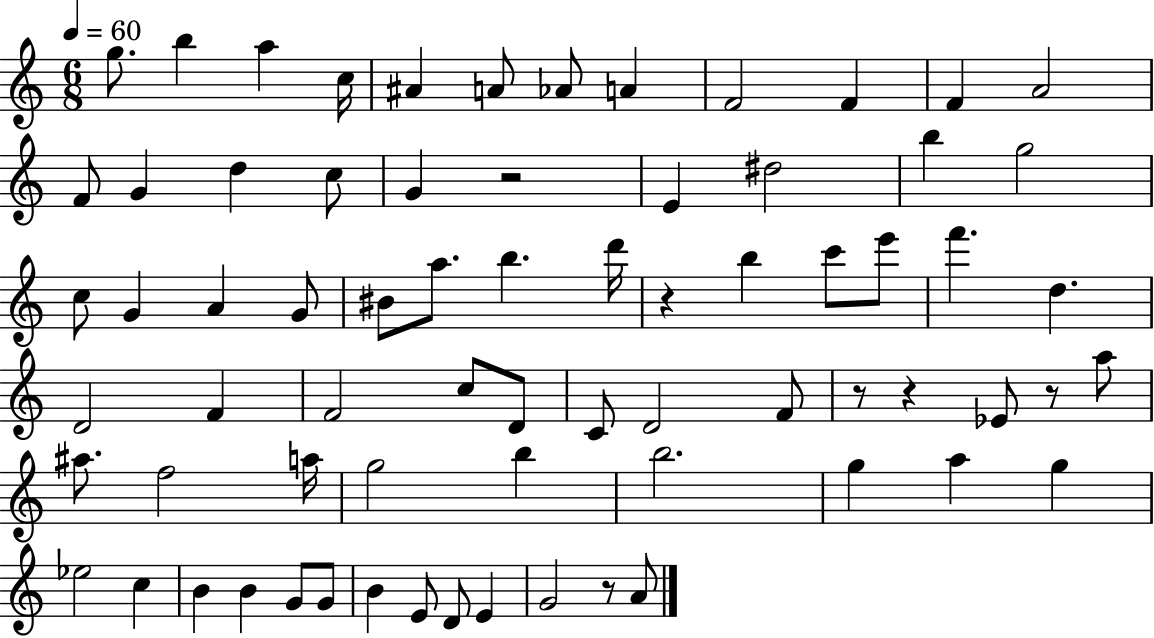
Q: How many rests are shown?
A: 6